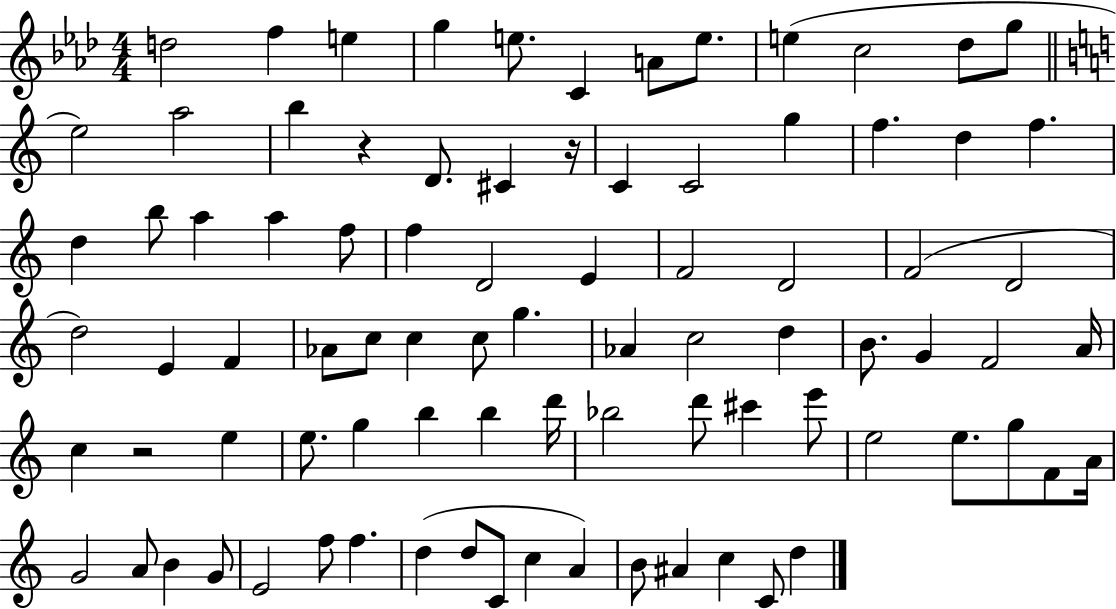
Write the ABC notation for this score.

X:1
T:
M:4/4
L:1/8
K:Ab
=d4 f2 =e2 | g2 =e3/2 C2 =A =e3/2 | (=e2 c4 d g ||
K:C
e4) a4 | b2 z2 D3/2 ^C2 z/2 | C2 C4 g2 | f3 d2 f3 |
d2 b a2 a2 f | f2 D4 E2 | F4 D4 | (F4 D4 |
d4) E2 F2 | _A c c2 c g3 | _A2 c4 d2 | B3/2 G2 F4 A/2 |
c2 z4 e2 | e3/2 g2 b2 b2 d'/2 | _b4 d' ^c'2 e' | e4 e3/2 g F A/2 |
G4 A B2 G | E4 f f3 | (d2 d C c2 A2) | B ^A2 c2 C d2 |]